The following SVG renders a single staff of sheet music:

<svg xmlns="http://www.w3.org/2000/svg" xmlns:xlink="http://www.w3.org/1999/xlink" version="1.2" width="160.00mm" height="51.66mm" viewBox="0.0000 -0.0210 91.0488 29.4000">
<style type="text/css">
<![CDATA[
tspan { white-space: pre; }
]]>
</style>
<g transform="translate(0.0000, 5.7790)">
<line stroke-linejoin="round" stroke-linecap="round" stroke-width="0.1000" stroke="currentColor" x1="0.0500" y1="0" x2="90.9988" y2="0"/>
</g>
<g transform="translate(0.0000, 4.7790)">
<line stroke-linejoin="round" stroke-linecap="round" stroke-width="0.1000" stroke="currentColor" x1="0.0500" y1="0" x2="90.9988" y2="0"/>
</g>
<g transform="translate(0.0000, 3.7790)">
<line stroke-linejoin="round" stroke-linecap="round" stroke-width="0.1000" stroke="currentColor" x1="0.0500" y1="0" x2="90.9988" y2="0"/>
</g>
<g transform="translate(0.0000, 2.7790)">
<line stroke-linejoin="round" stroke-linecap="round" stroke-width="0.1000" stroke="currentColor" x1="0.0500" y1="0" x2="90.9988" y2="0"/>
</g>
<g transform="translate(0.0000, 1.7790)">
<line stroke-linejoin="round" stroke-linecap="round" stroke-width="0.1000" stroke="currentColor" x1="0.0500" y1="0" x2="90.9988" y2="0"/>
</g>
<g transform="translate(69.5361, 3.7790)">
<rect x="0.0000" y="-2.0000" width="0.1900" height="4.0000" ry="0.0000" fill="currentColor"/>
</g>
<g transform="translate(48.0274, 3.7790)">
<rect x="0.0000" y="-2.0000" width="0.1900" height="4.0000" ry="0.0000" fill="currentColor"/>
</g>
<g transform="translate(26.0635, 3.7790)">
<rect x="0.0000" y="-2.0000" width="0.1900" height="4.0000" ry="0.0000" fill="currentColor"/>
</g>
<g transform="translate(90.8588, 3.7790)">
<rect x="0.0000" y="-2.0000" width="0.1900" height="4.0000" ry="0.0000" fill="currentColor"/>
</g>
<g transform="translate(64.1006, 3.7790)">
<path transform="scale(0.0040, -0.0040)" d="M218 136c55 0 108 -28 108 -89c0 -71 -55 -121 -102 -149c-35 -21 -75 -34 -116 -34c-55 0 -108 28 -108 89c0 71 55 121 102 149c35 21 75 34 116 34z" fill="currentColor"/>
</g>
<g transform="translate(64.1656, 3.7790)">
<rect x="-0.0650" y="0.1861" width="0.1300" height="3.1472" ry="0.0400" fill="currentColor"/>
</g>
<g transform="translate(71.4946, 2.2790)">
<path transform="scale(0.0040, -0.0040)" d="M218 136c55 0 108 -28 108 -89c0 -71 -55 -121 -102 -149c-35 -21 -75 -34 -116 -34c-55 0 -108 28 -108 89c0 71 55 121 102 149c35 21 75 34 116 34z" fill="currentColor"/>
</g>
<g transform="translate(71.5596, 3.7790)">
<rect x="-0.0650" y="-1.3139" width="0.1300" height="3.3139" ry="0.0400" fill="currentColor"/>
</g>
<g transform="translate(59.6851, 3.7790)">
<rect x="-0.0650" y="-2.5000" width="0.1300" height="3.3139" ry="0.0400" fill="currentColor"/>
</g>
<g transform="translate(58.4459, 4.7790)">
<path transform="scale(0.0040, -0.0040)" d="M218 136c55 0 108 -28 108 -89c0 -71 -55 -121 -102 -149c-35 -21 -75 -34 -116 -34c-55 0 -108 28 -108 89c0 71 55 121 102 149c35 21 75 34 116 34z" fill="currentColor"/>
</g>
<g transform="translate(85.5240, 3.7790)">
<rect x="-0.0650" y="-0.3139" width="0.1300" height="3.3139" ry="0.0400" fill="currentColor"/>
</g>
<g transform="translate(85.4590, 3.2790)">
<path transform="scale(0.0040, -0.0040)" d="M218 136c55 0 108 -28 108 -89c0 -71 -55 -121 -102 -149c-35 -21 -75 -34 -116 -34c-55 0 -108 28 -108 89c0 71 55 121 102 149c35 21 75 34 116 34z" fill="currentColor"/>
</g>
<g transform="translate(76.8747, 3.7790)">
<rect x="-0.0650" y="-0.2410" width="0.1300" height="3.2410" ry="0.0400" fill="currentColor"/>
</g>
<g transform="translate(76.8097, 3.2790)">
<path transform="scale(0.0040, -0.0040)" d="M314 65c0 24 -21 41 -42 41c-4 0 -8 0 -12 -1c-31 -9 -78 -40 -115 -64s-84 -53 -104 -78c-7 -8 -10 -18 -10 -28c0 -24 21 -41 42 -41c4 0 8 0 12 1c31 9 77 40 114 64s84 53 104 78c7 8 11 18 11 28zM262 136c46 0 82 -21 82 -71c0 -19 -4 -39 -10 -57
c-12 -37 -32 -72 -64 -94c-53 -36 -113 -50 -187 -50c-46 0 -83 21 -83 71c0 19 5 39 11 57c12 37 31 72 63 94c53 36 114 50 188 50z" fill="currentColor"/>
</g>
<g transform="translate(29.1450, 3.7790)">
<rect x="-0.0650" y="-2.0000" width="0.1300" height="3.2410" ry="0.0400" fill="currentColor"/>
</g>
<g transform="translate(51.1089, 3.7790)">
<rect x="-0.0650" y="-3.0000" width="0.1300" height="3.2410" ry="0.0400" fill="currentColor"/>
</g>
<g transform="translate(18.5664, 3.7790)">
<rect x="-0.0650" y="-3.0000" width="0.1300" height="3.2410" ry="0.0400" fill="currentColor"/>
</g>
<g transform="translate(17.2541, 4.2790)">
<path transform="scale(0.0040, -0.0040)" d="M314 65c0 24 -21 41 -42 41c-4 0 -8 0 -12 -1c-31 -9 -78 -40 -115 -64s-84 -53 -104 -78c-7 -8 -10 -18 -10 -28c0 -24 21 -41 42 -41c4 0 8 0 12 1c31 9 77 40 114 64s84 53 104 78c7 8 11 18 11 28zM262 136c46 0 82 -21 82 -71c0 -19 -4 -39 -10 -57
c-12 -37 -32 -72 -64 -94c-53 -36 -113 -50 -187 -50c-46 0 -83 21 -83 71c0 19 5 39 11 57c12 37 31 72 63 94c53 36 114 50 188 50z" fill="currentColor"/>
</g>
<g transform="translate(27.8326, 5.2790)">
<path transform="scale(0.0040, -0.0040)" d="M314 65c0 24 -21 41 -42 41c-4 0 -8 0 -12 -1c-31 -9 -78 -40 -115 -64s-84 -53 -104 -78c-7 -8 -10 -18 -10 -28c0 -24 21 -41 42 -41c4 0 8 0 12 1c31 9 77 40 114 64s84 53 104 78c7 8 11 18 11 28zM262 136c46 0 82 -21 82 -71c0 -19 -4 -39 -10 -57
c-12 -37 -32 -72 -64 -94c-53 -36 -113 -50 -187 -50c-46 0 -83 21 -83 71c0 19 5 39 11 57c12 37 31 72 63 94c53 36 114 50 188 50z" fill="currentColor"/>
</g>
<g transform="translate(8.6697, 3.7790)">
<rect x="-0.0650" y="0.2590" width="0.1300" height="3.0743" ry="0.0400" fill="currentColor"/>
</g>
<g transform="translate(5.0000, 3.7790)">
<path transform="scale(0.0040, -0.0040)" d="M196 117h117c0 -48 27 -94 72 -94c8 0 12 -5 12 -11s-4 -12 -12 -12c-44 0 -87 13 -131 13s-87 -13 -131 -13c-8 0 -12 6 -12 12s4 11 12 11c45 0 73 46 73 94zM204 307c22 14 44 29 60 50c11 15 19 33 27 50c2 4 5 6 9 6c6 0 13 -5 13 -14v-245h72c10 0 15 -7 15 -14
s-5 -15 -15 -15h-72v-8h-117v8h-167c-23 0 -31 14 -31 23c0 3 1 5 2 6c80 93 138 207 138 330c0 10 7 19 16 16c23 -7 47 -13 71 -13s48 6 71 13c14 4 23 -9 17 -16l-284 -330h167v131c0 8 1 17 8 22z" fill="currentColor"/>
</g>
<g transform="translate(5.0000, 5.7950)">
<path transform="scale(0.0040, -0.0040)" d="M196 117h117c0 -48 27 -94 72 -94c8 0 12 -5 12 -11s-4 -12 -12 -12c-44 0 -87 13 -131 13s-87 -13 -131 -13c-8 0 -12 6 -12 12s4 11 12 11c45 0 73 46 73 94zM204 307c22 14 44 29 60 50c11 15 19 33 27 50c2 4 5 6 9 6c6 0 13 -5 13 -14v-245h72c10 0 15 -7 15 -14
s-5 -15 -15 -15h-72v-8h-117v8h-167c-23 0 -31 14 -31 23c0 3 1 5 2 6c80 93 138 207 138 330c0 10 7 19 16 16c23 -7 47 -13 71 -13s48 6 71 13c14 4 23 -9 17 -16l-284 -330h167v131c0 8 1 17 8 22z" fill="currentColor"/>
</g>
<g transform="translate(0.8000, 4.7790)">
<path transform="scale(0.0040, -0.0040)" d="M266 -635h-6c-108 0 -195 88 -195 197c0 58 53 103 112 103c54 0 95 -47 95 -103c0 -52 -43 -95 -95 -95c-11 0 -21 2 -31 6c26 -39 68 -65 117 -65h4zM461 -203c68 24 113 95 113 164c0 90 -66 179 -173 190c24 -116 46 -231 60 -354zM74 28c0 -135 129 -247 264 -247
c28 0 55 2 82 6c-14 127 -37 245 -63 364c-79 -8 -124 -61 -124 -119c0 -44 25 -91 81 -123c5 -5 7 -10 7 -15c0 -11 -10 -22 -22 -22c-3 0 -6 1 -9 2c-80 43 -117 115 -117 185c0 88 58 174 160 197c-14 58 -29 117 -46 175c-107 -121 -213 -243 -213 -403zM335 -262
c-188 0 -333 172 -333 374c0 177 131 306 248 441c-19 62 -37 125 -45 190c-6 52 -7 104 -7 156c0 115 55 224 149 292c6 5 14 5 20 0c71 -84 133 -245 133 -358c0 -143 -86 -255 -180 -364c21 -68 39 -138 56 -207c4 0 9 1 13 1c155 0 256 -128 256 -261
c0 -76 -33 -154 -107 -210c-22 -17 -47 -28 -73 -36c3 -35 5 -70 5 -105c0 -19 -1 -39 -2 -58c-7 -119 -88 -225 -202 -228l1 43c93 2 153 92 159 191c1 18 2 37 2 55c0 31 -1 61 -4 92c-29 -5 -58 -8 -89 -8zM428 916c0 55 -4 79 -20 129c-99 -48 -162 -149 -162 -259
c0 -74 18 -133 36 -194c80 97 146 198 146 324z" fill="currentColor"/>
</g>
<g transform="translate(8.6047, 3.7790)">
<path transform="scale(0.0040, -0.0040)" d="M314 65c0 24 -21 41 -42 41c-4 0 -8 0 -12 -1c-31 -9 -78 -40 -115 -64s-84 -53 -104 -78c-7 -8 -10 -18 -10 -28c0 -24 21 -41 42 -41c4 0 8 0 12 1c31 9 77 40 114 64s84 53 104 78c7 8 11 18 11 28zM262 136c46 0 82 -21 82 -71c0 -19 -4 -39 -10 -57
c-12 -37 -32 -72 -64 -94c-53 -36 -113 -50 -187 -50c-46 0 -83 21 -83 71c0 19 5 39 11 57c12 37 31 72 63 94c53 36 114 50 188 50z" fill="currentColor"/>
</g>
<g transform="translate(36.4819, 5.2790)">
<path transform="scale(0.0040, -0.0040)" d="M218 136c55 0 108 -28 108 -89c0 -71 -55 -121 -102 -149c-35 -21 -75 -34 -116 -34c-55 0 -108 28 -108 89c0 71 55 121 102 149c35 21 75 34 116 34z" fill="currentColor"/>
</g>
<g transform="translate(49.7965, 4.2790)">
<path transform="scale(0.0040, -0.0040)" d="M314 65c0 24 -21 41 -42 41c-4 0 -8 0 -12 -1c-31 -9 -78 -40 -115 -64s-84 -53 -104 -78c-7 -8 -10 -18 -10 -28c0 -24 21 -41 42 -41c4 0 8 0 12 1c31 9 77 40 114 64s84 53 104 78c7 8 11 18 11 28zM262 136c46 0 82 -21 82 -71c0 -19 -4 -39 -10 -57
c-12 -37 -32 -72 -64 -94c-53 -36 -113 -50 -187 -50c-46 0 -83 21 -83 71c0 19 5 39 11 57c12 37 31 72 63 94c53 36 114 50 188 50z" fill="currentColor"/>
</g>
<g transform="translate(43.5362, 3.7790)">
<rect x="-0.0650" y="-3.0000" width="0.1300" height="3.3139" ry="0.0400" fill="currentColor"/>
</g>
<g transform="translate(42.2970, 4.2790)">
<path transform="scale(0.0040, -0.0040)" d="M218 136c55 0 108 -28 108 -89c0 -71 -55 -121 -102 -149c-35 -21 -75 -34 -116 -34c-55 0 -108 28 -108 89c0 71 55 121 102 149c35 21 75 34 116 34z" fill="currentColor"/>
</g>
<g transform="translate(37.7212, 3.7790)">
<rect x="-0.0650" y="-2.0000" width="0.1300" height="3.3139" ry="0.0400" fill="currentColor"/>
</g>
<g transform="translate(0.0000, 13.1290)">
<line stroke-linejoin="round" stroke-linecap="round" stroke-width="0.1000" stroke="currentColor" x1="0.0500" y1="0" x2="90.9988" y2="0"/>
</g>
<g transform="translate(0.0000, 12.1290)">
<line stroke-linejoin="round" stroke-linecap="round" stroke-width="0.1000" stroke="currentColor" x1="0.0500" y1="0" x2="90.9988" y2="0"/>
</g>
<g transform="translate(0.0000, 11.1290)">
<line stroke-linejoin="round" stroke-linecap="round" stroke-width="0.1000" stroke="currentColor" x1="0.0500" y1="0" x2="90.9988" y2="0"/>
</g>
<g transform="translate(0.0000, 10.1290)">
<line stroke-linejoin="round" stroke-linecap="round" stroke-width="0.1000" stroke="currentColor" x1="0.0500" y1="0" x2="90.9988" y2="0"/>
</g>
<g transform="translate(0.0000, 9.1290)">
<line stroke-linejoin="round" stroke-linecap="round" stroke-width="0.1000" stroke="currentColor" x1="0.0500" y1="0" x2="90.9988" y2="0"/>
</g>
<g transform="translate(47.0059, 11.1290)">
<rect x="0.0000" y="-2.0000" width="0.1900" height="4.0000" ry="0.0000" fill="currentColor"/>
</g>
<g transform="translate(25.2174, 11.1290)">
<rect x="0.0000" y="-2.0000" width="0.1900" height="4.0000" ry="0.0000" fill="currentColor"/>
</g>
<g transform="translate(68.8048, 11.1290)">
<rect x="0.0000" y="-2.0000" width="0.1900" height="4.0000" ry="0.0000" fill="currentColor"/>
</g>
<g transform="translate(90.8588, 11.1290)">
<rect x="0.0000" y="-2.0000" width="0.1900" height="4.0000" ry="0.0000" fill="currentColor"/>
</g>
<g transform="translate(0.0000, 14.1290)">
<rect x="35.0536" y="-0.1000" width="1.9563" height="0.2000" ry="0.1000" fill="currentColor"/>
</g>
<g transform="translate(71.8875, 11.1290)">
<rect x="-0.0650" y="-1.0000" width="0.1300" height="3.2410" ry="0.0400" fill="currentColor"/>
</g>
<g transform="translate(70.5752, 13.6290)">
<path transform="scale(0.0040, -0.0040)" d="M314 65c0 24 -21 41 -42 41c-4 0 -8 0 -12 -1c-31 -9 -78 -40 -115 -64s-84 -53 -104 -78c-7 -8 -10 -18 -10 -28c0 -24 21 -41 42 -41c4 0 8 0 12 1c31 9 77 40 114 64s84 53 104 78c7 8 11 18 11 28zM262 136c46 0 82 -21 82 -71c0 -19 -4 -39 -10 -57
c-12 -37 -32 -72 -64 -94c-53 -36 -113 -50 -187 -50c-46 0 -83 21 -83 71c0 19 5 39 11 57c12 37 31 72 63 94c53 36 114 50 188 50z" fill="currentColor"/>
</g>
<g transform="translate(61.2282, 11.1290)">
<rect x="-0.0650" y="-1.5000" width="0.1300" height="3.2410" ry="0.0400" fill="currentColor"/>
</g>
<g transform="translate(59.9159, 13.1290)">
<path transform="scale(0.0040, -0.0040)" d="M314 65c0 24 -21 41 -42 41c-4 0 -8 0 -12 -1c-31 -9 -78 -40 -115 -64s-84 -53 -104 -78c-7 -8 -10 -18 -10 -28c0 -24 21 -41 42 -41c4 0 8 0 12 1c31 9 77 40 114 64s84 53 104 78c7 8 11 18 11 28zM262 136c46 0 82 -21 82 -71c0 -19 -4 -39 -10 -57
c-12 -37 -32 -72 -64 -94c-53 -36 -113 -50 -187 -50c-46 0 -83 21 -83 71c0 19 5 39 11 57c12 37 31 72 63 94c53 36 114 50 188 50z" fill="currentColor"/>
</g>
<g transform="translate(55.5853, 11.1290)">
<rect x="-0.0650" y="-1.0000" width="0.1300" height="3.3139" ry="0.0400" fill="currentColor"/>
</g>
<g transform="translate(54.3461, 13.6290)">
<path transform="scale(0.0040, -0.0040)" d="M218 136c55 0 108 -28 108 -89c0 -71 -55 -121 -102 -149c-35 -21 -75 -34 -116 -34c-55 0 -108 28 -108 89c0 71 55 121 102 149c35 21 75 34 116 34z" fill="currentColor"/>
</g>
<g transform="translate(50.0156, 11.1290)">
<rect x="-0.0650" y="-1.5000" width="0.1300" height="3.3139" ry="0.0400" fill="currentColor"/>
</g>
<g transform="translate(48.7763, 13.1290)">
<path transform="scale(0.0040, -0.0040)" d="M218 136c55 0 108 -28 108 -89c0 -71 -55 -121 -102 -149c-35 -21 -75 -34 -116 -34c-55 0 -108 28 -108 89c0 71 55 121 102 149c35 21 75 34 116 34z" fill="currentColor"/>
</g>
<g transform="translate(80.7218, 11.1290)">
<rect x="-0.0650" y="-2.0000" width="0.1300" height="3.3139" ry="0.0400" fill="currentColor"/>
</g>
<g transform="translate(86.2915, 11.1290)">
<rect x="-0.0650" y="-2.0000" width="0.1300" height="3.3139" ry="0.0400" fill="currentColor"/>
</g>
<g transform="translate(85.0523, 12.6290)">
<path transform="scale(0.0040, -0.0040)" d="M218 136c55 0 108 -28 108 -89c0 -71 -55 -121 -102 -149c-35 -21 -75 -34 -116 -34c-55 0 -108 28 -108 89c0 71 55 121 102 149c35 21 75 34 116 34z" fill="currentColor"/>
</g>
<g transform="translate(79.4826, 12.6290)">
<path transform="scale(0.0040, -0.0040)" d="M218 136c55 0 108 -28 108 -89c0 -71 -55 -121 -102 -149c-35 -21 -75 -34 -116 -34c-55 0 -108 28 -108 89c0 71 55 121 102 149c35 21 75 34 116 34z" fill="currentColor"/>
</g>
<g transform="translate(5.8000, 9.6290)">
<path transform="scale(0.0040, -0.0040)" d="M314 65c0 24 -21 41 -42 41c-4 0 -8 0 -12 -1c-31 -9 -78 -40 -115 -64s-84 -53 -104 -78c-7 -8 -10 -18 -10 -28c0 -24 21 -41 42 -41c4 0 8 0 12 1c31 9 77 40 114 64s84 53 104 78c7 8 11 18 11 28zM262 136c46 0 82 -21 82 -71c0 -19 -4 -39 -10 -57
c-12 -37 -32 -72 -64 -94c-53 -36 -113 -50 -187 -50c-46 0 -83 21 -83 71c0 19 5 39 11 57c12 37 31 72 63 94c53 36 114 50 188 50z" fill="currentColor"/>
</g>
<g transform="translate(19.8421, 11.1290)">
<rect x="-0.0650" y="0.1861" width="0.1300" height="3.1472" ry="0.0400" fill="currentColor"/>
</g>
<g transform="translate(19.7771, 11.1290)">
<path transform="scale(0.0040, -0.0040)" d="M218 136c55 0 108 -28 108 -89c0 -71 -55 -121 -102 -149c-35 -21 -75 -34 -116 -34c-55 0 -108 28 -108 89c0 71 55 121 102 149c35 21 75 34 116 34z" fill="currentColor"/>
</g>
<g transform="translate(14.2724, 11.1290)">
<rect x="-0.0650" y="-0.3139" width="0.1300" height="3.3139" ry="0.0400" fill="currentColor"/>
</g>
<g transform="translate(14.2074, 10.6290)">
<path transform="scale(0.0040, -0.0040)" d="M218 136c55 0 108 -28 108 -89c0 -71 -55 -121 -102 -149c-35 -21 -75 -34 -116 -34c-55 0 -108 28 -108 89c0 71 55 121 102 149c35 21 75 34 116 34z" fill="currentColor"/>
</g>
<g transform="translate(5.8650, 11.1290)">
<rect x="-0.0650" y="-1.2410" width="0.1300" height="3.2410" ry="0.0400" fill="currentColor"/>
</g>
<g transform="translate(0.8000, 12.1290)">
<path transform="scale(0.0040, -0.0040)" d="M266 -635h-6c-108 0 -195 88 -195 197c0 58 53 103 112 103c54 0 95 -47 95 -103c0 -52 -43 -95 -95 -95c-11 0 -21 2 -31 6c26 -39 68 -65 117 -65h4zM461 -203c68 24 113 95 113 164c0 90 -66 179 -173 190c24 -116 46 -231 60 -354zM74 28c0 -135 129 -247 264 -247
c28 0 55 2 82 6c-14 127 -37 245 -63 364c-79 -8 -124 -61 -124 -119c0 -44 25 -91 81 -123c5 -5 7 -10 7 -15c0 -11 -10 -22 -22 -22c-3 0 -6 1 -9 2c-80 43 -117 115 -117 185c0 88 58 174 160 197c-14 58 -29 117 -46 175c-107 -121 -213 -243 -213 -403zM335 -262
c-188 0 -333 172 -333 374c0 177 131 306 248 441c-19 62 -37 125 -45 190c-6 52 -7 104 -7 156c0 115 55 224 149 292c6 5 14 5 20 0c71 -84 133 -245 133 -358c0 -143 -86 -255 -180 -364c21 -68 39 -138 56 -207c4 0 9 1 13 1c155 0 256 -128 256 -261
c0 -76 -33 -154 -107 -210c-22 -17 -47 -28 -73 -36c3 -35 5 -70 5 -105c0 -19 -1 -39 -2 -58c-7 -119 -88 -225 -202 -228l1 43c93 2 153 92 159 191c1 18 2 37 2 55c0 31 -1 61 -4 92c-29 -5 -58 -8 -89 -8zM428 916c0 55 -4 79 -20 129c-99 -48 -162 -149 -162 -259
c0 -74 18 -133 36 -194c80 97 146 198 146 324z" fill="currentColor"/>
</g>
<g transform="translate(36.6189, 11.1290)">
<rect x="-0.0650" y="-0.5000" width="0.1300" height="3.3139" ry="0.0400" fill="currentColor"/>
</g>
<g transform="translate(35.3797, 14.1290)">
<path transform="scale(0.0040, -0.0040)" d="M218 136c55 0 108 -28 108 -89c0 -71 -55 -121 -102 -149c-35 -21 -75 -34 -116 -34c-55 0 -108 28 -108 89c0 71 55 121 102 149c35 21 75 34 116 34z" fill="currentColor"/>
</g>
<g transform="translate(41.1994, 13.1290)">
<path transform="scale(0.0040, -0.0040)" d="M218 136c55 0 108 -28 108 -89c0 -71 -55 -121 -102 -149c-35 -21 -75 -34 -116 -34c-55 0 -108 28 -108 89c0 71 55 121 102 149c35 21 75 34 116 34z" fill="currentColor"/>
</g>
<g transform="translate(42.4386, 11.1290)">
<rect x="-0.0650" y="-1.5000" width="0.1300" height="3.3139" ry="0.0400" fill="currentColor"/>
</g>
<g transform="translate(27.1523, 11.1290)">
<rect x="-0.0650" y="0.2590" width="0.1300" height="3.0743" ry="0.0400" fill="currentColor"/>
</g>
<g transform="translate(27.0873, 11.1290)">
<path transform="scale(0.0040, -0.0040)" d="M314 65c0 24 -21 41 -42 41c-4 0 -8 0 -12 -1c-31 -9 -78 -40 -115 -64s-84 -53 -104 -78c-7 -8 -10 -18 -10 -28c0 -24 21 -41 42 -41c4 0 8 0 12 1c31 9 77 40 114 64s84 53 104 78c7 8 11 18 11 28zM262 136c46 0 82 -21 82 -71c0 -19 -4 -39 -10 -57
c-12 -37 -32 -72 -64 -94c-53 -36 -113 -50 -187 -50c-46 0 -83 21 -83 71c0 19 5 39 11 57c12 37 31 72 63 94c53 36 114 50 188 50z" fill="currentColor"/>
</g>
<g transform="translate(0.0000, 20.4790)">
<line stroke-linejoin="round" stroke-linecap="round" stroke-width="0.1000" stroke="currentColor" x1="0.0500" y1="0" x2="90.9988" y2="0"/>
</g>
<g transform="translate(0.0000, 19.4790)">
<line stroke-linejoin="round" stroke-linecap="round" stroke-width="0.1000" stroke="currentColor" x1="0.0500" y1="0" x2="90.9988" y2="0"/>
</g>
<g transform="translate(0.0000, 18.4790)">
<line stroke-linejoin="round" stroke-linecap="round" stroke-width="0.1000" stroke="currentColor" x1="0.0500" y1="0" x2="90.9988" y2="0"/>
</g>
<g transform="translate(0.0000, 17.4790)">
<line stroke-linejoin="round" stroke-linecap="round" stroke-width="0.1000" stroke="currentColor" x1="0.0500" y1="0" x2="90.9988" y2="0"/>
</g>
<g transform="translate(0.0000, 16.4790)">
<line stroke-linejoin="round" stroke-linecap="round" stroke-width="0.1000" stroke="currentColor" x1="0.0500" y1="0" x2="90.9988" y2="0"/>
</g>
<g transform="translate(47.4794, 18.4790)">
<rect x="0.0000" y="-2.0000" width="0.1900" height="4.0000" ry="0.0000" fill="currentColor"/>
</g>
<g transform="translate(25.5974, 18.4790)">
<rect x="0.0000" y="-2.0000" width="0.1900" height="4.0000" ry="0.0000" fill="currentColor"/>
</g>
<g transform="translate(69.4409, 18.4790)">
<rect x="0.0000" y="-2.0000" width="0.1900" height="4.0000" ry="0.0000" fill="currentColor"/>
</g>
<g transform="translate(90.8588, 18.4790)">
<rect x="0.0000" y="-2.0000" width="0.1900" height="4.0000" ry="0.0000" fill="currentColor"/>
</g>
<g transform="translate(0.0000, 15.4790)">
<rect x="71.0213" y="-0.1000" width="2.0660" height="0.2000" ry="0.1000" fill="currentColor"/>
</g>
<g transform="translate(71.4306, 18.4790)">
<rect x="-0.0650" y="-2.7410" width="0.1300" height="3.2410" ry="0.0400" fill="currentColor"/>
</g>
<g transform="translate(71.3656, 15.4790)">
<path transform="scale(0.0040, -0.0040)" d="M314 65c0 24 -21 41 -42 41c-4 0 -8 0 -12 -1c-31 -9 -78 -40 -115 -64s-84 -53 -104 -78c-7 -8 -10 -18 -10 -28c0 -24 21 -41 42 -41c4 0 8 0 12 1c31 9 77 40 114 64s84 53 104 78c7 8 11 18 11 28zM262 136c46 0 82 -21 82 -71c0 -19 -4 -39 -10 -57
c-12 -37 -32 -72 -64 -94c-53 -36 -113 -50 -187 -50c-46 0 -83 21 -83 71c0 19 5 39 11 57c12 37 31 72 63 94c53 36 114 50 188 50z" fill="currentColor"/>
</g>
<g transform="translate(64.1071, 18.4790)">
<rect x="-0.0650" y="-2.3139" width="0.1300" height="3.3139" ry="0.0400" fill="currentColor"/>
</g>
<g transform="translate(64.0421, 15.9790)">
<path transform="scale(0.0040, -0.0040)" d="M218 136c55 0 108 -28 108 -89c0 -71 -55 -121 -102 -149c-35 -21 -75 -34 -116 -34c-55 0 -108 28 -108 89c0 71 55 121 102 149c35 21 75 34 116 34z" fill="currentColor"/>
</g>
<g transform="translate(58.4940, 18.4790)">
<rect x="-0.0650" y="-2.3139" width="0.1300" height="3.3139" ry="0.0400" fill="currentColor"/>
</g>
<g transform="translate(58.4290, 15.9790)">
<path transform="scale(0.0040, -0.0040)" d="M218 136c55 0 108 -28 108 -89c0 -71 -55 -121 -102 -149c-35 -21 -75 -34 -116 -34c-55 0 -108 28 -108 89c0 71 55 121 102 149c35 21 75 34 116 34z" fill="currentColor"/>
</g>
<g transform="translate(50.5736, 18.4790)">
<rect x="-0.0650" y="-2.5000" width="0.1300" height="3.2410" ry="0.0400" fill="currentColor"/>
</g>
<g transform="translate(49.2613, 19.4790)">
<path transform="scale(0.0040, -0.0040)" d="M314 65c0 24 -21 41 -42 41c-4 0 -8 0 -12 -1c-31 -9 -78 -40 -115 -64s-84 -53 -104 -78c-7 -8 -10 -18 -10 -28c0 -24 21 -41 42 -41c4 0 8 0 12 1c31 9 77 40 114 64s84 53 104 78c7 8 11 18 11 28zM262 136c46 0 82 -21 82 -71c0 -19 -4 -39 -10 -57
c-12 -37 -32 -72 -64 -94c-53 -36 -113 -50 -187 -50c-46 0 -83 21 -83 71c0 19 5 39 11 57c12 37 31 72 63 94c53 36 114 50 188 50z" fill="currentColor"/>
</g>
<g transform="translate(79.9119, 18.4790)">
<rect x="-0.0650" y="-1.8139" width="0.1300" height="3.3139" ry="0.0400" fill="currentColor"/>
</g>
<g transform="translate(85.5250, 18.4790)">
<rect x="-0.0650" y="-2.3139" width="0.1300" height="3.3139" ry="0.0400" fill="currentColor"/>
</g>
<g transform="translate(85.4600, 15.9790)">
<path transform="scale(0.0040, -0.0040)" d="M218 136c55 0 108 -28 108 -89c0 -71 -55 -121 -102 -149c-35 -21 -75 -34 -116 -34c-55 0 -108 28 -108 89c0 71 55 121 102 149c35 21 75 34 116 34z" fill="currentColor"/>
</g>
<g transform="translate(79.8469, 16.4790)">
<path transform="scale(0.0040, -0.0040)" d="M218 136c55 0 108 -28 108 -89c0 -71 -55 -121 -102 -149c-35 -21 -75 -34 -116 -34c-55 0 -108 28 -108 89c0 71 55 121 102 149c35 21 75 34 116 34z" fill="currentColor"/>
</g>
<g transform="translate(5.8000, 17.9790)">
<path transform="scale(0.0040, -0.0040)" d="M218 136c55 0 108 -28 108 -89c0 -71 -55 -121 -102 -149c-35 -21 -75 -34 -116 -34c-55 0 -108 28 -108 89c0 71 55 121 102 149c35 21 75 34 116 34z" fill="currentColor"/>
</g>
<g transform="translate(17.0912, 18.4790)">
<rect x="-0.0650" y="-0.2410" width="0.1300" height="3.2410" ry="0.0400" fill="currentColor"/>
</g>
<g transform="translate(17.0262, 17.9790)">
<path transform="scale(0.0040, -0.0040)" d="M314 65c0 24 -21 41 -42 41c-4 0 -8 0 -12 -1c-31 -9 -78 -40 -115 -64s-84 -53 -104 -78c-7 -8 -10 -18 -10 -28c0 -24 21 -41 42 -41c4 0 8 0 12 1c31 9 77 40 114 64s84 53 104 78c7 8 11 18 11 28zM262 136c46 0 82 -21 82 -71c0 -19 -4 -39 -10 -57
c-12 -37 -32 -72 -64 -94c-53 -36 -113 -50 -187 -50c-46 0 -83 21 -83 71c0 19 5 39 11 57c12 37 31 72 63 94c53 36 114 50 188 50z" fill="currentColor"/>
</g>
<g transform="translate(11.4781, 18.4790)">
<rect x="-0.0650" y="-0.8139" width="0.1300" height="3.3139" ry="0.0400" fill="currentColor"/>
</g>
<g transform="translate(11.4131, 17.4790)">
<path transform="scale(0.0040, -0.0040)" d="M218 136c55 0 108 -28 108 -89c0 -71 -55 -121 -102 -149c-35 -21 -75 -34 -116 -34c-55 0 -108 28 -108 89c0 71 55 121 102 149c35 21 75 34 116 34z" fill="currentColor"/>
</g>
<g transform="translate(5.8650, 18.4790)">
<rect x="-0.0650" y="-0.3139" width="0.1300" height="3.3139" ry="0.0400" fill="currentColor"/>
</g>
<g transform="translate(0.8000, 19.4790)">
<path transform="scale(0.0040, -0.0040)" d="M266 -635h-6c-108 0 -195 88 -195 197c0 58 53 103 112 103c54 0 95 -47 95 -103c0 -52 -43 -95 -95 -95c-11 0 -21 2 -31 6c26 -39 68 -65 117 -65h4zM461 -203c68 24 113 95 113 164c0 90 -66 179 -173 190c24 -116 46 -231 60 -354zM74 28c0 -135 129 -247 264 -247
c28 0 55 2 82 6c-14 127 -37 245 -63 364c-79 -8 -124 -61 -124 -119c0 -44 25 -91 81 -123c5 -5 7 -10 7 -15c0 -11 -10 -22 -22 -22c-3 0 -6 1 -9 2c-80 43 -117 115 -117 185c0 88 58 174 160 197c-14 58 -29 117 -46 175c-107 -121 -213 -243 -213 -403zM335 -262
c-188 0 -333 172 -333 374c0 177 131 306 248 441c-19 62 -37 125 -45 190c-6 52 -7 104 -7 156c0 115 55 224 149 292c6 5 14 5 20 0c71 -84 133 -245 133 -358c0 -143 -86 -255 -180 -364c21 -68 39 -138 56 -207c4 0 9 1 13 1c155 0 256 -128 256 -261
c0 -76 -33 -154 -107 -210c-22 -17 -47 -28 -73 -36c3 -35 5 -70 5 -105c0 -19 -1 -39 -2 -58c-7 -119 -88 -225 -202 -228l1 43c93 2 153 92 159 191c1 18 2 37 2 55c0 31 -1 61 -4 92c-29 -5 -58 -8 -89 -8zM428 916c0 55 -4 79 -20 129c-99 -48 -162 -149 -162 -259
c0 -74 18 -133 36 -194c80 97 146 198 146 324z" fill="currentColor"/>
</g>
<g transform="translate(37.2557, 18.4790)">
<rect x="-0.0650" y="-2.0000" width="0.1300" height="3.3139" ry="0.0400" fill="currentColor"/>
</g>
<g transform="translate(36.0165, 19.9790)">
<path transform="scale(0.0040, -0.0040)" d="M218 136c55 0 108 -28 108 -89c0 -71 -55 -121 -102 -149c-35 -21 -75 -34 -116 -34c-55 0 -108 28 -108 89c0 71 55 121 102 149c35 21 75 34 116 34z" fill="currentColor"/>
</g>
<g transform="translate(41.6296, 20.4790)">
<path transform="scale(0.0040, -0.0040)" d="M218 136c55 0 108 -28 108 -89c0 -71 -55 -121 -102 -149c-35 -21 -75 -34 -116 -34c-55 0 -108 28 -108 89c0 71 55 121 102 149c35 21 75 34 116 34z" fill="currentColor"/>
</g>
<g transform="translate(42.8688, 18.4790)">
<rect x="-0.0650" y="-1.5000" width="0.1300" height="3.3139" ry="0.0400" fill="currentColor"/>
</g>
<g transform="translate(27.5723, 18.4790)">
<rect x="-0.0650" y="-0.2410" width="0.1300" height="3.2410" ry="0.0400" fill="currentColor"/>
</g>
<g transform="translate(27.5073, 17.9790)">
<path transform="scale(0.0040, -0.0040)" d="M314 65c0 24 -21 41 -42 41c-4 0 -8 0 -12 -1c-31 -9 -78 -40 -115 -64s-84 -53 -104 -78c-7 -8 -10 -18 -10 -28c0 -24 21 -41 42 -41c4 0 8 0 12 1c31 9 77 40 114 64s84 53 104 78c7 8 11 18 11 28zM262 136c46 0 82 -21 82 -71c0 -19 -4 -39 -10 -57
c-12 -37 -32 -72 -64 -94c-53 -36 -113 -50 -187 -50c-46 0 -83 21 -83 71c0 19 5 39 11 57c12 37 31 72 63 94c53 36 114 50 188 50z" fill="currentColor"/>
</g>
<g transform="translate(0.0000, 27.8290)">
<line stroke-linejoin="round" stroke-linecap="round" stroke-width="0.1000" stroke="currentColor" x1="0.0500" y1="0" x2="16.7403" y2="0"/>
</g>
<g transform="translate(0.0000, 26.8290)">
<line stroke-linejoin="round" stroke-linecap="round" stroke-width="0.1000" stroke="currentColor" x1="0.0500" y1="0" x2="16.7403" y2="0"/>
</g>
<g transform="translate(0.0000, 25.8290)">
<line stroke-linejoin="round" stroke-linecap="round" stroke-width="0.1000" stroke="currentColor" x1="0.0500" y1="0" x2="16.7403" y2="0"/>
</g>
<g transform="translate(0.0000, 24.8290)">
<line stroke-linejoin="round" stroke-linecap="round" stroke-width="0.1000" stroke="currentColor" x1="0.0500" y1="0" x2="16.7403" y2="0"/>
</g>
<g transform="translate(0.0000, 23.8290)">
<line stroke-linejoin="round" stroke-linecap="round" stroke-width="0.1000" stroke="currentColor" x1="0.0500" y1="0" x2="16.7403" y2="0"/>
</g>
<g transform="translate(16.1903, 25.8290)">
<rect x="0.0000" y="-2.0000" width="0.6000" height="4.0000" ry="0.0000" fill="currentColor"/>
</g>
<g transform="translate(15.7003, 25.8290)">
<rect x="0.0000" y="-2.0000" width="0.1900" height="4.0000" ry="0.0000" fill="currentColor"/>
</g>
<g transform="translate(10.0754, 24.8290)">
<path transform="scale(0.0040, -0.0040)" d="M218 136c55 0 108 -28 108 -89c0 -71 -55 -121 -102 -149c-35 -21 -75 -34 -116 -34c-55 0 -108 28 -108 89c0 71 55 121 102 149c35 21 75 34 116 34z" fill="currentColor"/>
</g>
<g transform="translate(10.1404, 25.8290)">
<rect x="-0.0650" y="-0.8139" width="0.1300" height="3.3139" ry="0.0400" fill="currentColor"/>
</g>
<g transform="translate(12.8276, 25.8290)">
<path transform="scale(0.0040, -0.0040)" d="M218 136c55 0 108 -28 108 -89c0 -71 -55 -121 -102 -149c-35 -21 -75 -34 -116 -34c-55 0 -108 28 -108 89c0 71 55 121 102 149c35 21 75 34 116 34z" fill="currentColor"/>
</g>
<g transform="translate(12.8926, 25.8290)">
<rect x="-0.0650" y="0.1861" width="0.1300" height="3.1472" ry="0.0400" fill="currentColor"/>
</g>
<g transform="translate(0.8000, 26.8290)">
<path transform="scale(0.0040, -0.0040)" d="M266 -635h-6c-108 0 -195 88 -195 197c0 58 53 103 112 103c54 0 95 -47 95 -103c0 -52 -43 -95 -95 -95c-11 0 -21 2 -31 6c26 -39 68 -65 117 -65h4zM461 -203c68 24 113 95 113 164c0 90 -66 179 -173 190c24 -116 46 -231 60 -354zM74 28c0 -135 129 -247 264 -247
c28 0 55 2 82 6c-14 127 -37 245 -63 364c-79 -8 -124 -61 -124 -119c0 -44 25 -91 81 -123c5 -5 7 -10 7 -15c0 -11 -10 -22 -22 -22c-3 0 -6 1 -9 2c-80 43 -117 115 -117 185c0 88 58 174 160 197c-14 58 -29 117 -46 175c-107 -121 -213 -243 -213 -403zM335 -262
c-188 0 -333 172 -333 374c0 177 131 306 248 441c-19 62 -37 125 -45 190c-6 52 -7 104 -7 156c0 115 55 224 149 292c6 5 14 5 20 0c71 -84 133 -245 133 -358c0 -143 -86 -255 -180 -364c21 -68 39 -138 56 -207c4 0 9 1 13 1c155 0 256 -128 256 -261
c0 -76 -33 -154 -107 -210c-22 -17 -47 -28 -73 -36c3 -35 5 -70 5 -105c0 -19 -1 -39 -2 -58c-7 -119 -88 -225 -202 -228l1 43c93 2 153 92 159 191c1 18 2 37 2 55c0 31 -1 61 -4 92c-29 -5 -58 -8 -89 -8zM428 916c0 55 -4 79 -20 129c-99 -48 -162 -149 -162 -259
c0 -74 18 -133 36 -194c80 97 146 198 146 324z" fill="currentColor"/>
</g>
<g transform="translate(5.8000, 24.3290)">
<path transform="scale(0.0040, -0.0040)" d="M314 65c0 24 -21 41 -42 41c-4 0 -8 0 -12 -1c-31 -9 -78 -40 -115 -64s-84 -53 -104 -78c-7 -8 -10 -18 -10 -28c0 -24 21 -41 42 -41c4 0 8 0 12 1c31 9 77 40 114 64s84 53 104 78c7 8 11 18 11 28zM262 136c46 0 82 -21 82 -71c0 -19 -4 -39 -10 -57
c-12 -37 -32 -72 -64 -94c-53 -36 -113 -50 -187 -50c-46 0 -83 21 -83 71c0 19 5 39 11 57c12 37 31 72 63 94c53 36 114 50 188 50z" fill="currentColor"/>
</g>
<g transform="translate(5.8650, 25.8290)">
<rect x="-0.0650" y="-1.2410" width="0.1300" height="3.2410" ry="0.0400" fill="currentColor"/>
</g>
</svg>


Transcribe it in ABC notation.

X:1
T:
M:4/4
L:1/8
K:C
B4 A4 | F4 F2 A2 | A4 G2 B2 | e2 c4 c2 |
e4 c2 B2 | B4 C2 E2 | E2 D2 E4 | D4 F2 F2 |
c2 d2 c4 | c4 F2 E2 | G4 g2 g2 | a4 f2 g2 |
e4 d2 B2 |]